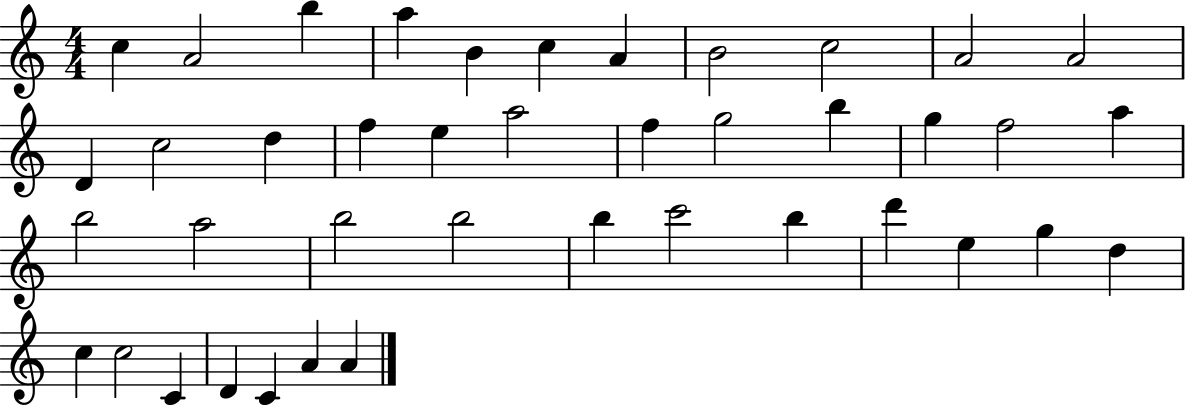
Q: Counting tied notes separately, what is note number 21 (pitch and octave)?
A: G5